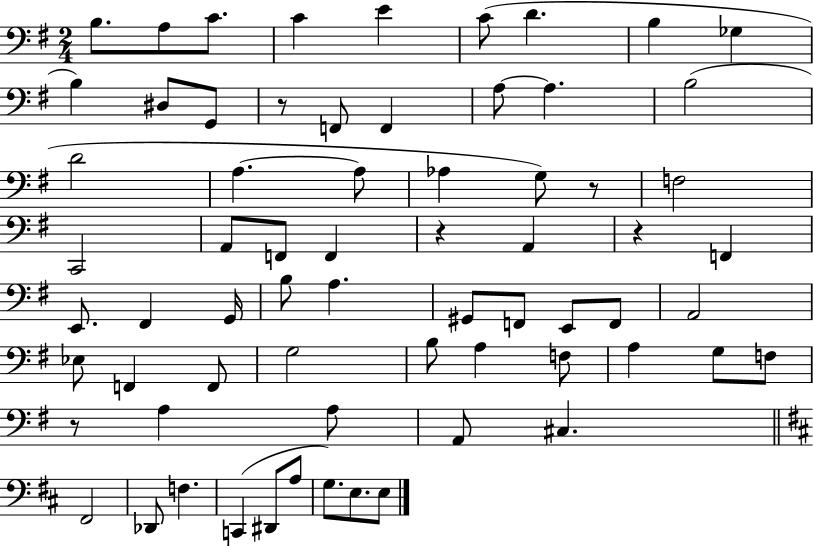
{
  \clef bass
  \numericTimeSignature
  \time 2/4
  \key g \major
  b8. a8 c'8. | c'4 e'4 | c'8( d'4. | b4 ges4 | \break b4) dis8 g,8 | r8 f,8 f,4 | a8~ a4. | b2( | \break d'2 | a4.~ a8 | aes4 g8) r8 | f2 | \break c,2 | a,8 f,8 f,4 | r4 a,4 | r4 f,4 | \break e,8. fis,4 g,16 | b8 a4. | gis,8 f,8 e,8 f,8 | a,2 | \break ees8 f,4 f,8 | g2 | b8 a4 f8 | a4 g8 f8 | \break r8 a4 a8 | a,8 cis4. | \bar "||" \break \key d \major fis,2 | des,8 f4. | c,4( dis,8 a8 | g8.) e8. e8 | \break \bar "|."
}